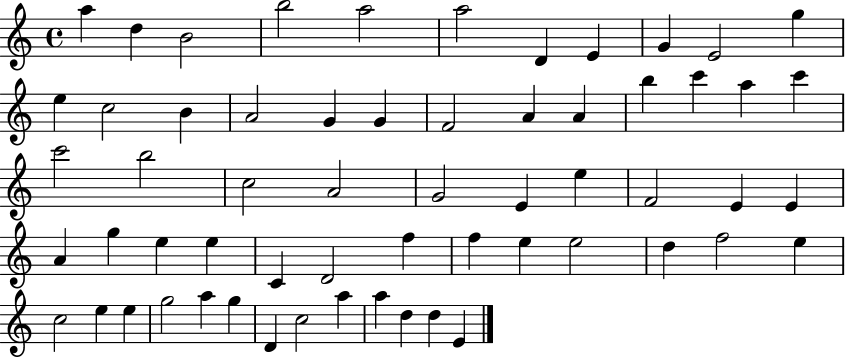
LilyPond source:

{
  \clef treble
  \time 4/4
  \defaultTimeSignature
  \key c \major
  a''4 d''4 b'2 | b''2 a''2 | a''2 d'4 e'4 | g'4 e'2 g''4 | \break e''4 c''2 b'4 | a'2 g'4 g'4 | f'2 a'4 a'4 | b''4 c'''4 a''4 c'''4 | \break c'''2 b''2 | c''2 a'2 | g'2 e'4 e''4 | f'2 e'4 e'4 | \break a'4 g''4 e''4 e''4 | c'4 d'2 f''4 | f''4 e''4 e''2 | d''4 f''2 e''4 | \break c''2 e''4 e''4 | g''2 a''4 g''4 | d'4 c''2 a''4 | a''4 d''4 d''4 e'4 | \break \bar "|."
}